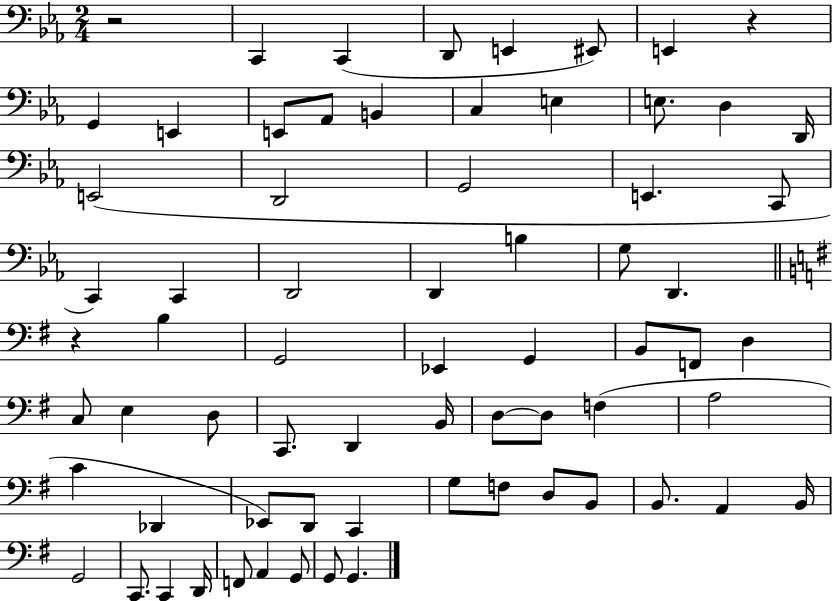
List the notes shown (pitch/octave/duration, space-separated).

R/h C2/q C2/q D2/e E2/q E#2/e E2/q R/q G2/q E2/q E2/e Ab2/e B2/q C3/q E3/q E3/e. D3/q D2/s E2/h D2/h G2/h E2/q. C2/e C2/q C2/q D2/h D2/q B3/q G3/e D2/q. R/q B3/q G2/h Eb2/q G2/q B2/e F2/e D3/q C3/e E3/q D3/e C2/e. D2/q B2/s D3/e D3/e F3/q A3/h C4/q Db2/q Eb2/e D2/e C2/q G3/e F3/e D3/e B2/e B2/e. A2/q B2/s G2/h C2/e. C2/q D2/s F2/e A2/q G2/e G2/e G2/q.